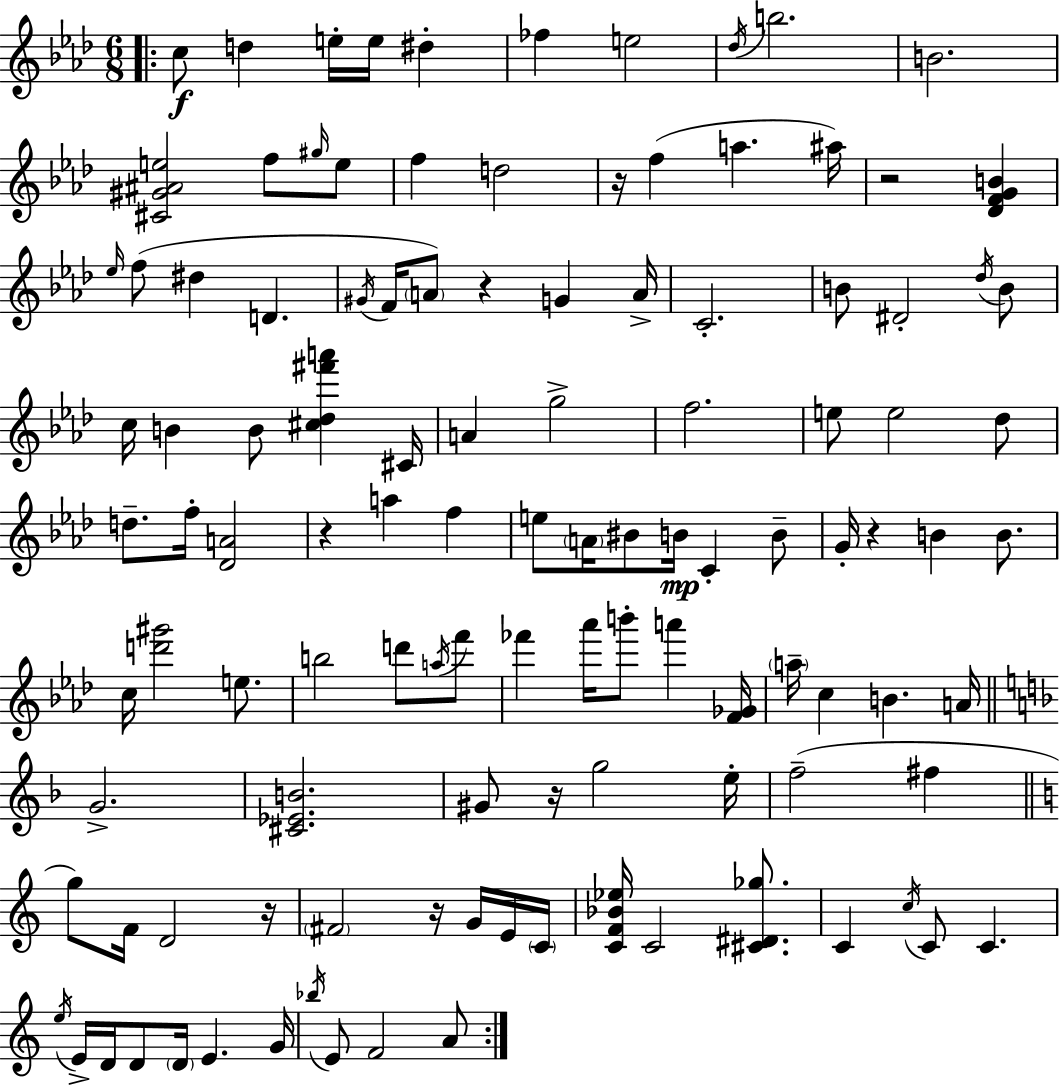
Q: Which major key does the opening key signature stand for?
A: Ab major